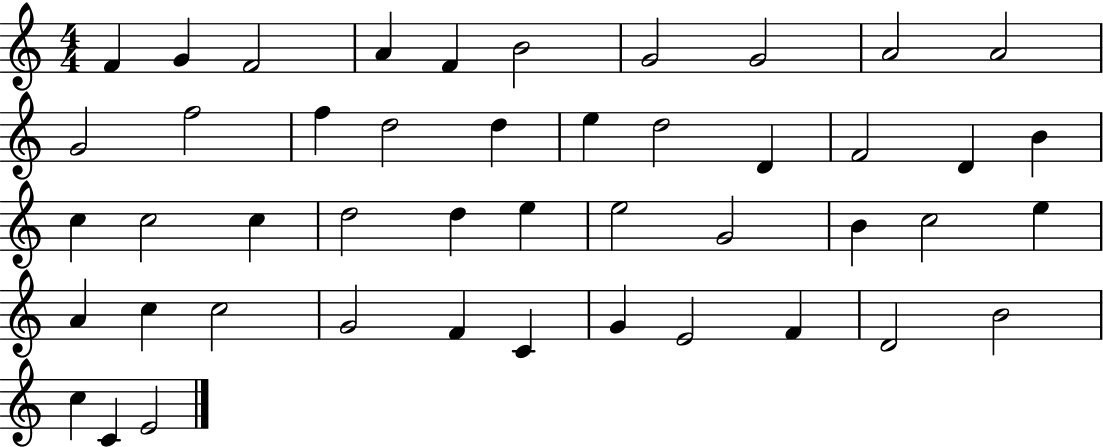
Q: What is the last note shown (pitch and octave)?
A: E4